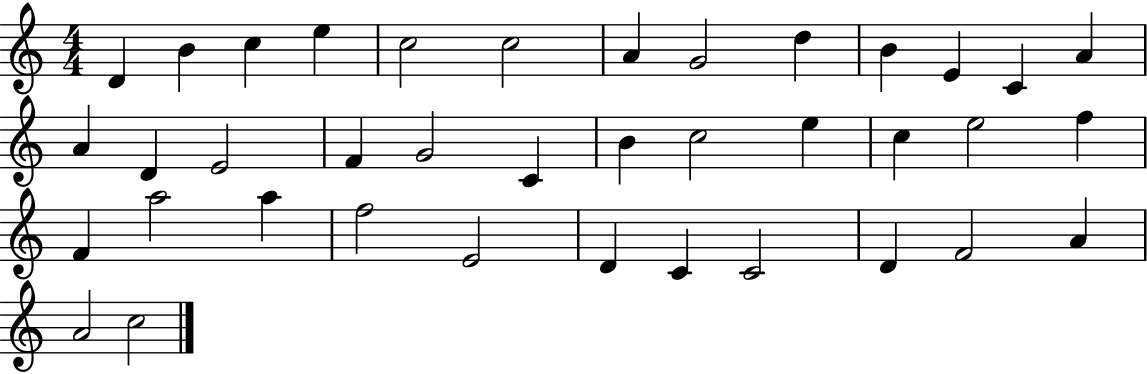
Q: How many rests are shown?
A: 0